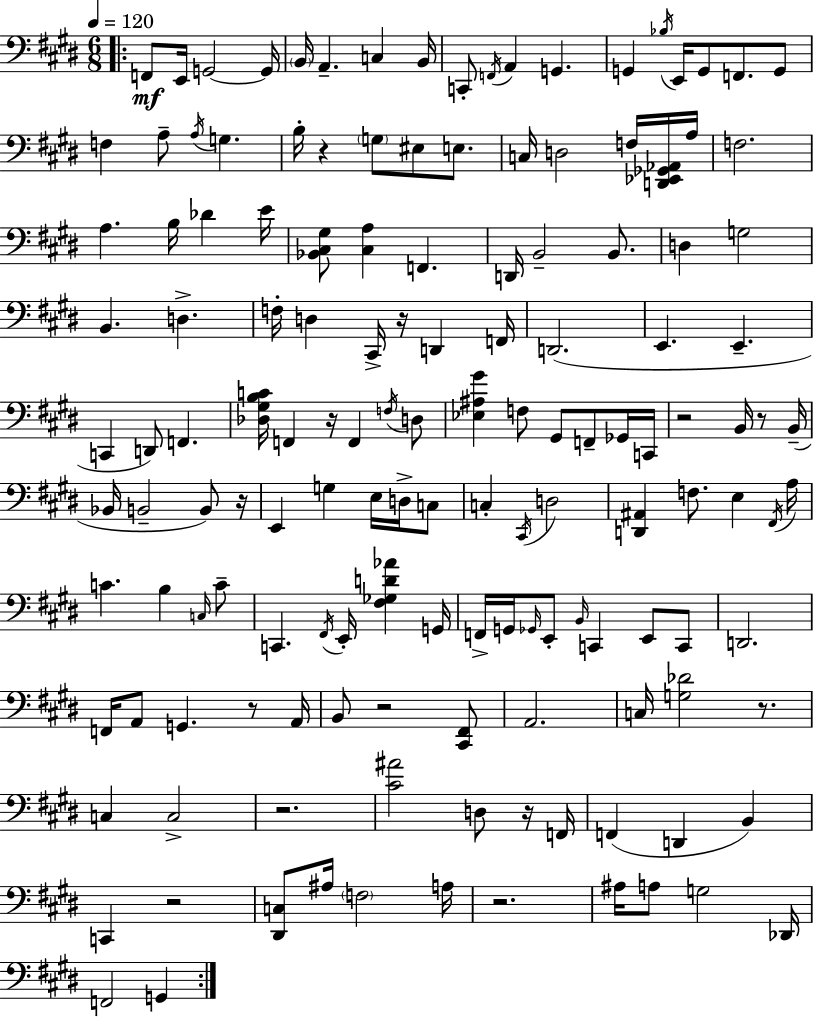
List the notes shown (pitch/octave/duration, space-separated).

F2/e E2/s G2/h G2/s B2/s A2/q. C3/q B2/s C2/e {F2/s} A2/q G2/q. G2/q {Bb3/s} E2/s G2/e F2/e. G2/e F3/q A3/e {A3/s} G3/q. B3/s R/q G3/e E#3/e E3/e. C3/s D3/h F3/s [D2,Eb2,Gb2,Ab2]/s A3/s F3/h. A3/q. B3/s Db4/q E4/s [Bb2,C#3,G#3]/e [C#3,A3]/q F2/q. D2/s B2/h B2/e. D3/q G3/h B2/q. D3/q. F3/s D3/q C#2/s R/s D2/q F2/s D2/h. E2/q. E2/q. C2/q D2/e F2/q. [Db3,G#3,B3,C4]/s F2/q R/s F2/q {F3/s} D3/e [Eb3,A#3,G#4]/q F3/e G#2/e F2/e Gb2/s C2/s R/h B2/s R/e B2/s Bb2/s B2/h B2/e R/s E2/q G3/q E3/s D3/s C3/e C3/q {C#2/s} D3/h [D2,A#2]/q F3/e. E3/q {F#2/s} A3/s C4/q. B3/q {C3/s} C4/e C2/q. {F#2/s} E2/s [F#3,Gb3,D4,Ab4]/q G2/s F2/s G2/s {Gb2/s} E2/e {B2/s} C2/q E2/e C2/e D2/h. F2/s A2/e G2/q. R/e A2/s B2/e R/h [C#2,F#2]/e A2/h. C3/s [G3,Db4]/h R/e. C3/q C3/h R/h. [C#4,A#4]/h D3/e R/s F2/s F2/q D2/q B2/q C2/q R/h [D#2,C3]/e A#3/s F3/h A3/s R/h. A#3/s A3/e G3/h Db2/s F2/h G2/q